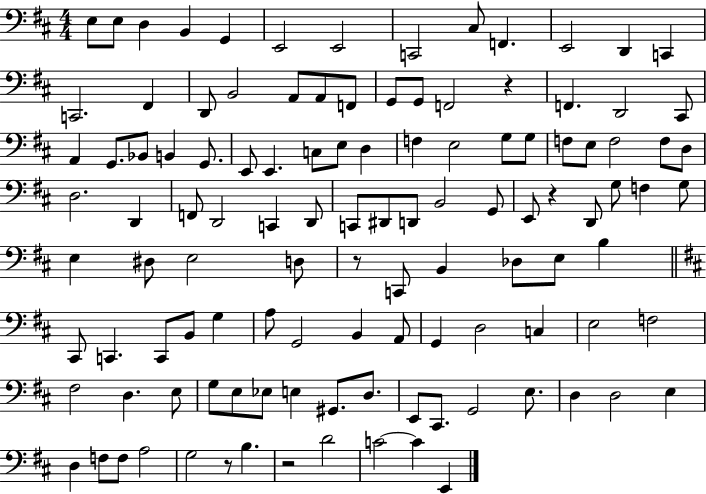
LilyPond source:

{
  \clef bass
  \numericTimeSignature
  \time 4/4
  \key d \major
  e8 e8 d4 b,4 g,4 | e,2 e,2 | c,2 cis8 f,4. | e,2 d,4 c,4 | \break c,2. fis,4 | d,8 b,2 a,8 a,8 f,8 | g,8 g,8 f,2 r4 | f,4. d,2 cis,8 | \break a,4 g,8. bes,8 b,4 g,8. | e,8 e,4. c8 e8 d4 | f4 e2 g8 g8 | f8 e8 f2 f8 d8 | \break d2. d,4 | f,8 d,2 c,4 d,8 | c,8 dis,8 d,8 b,2 g,8 | e,8 r4 d,8 g8 f4 g8 | \break e4 dis8 e2 d8 | r8 c,8 b,4 des8 e8 b4 | \bar "||" \break \key d \major cis,8 c,4. c,8 b,8 g4 | a8 g,2 b,4 a,8 | g,4 d2 c4 | e2 f2 | \break fis2 d4. e8 | g8 e8 ees8 e4 gis,8. d8. | e,8 cis,8. g,2 e8. | d4 d2 e4 | \break d4 f8 f8 a2 | g2 r8 b4. | r2 d'2 | c'2~ c'4 e,4 | \break \bar "|."
}